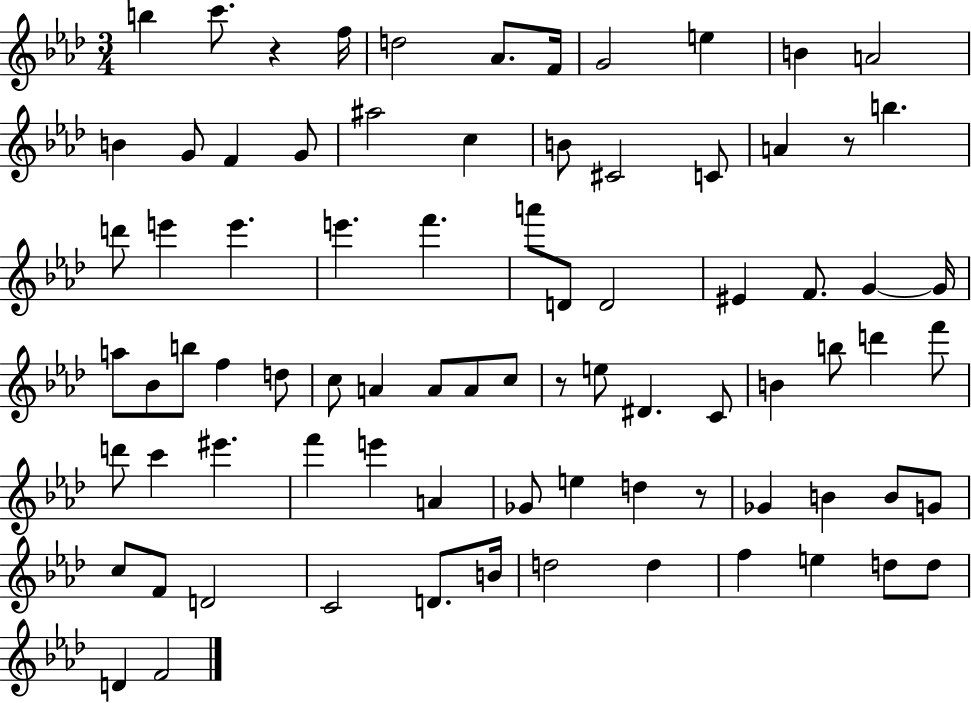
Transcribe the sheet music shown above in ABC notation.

X:1
T:
M:3/4
L:1/8
K:Ab
=b2 c'3/2 z2 f/2 | =d4 A3/2 F/2 | G4 =e2 | =B2 =A4 |
=B2 G F2 G | ^a4 c2 | =B ^C4 =C | =A2 z =b3 |
=d' =e'2 =e'3 | =e'3 f'3 | =a' =D =D4 | ^E2 F3/2 G2- G/2 |
=a B =b f2 =d | c =A2 =A =A c | z =e ^D3 C | =B2 =b =d'2 f' |
=d' c'2 ^e'3 | f'2 =e'2 =A2 | _G =e2 =d2 z | _G2 =B2 =B =G |
c F =D4 | C4 =D3/2 =B/2 | =d4 =d2 | f2 =e2 =d =d |
=D2 F4 |]